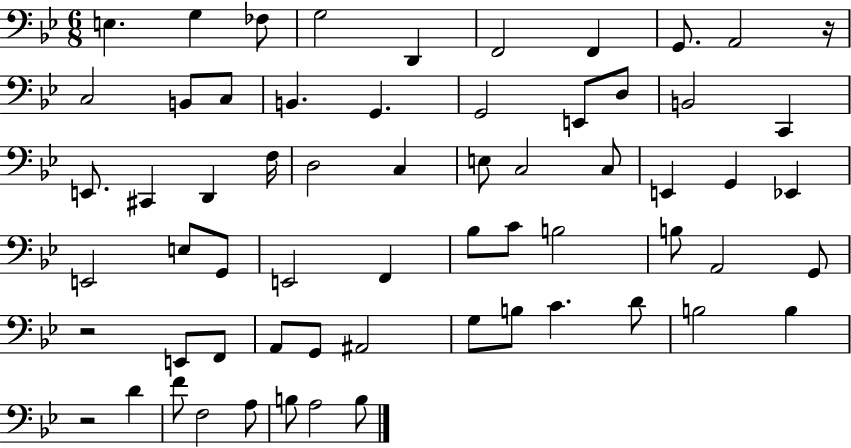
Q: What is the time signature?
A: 6/8